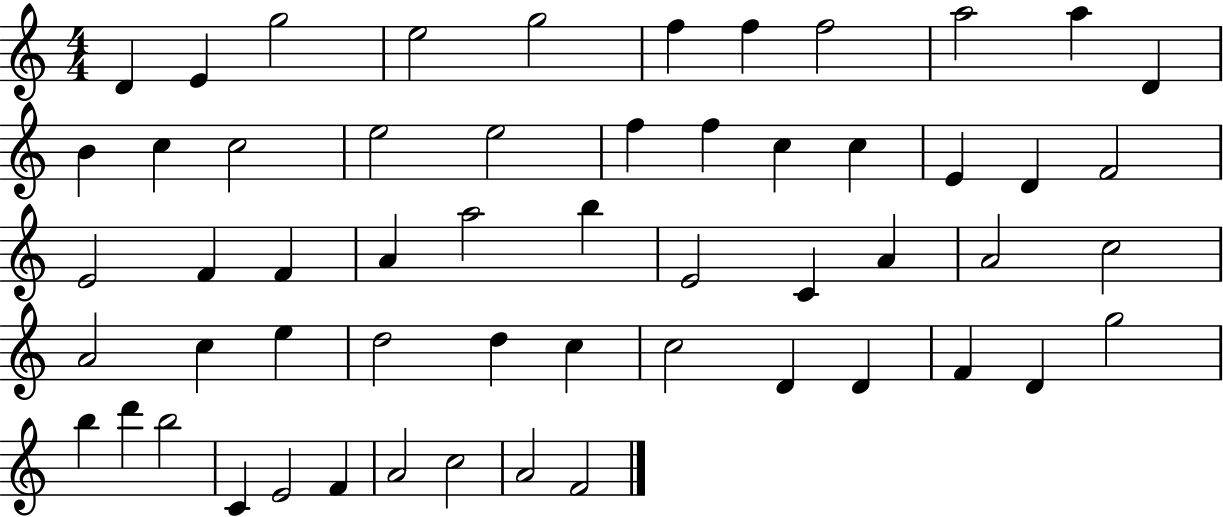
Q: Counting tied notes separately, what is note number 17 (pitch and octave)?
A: F5